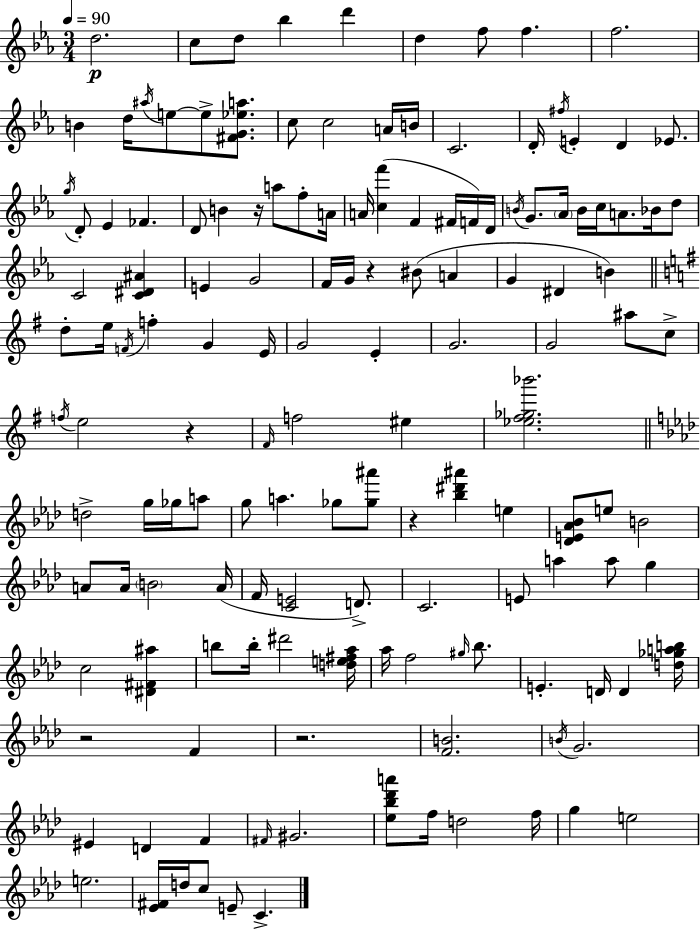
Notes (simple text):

D5/h. C5/e D5/e Bb5/q D6/q D5/q F5/e F5/q. F5/h. B4/q D5/s {A#5/s} E5/e E5/e [F#4,G4,Eb5,A5]/e. C5/e C5/h A4/s B4/s C4/h. D4/s {F#5/s} E4/q D4/q Eb4/e. {G5/s} D4/e Eb4/q Fb4/q. D4/e B4/q R/s A5/e F5/e A4/s A4/s [C5,F6]/q F4/q F#4/s F4/s D4/s {B4/s} G4/e. Ab4/s B4/s C5/s A4/e. Bb4/s D5/e C4/h [C4,D#4,A#4]/q E4/q G4/h F4/s G4/s R/q B#4/e A4/q G4/q D#4/q B4/q D5/e E5/s {F4/s} F5/q G4/q E4/s G4/h E4/q G4/h. G4/h A#5/e C5/e {F5/s} E5/h R/q {F#4/s} F5/h E#5/q [Eb5,F#5,Gb5,Bb6]/h. D5/h G5/s Gb5/s A5/e G5/e A5/q. Gb5/e [Gb5,A#6]/e R/q [Bb5,D#6,A#6]/q E5/q [Db4,E4,Ab4,Bb4]/e E5/e B4/h A4/e A4/s B4/h A4/s F4/s [C4,E4]/h D4/e. C4/h. E4/e A5/q A5/e G5/q C5/h [D#4,F#4,A#5]/q B5/e B5/s D#6/h [D5,E5,F#5,Ab5]/s Ab5/s F5/h {G#5/s} Bb5/e. E4/q. D4/s D4/q [D5,Gb5,A5,B5]/s R/h F4/q R/h. [F4,B4]/h. {B4/s} G4/h. E#4/q D4/q F4/q {F#4/s} G#4/h. [Eb5,Bb5,Db6,A6]/e F5/s D5/h F5/s G5/q E5/h E5/h. [Eb4,F#4]/s D5/s C5/e E4/e C4/q.